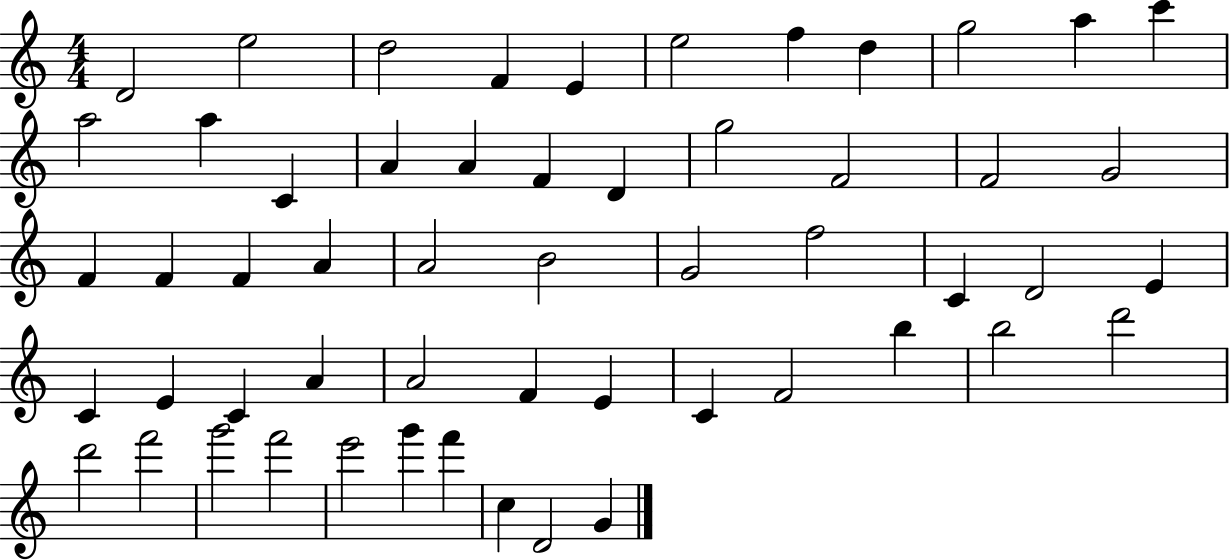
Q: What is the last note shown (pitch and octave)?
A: G4